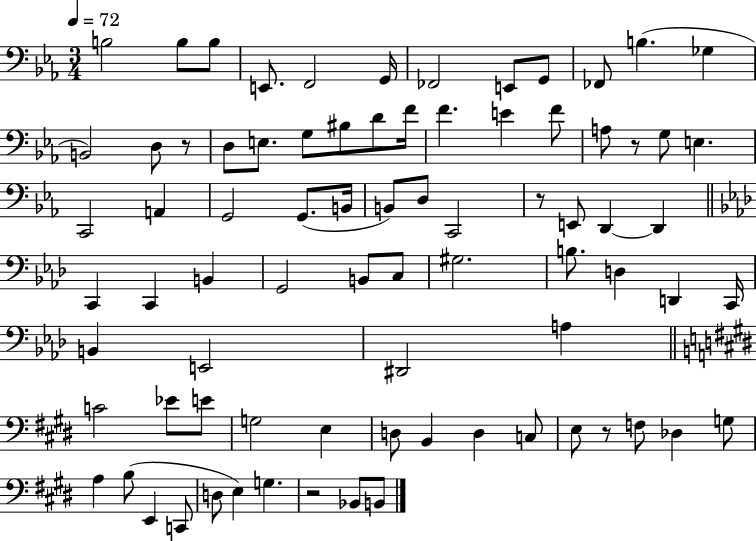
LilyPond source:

{
  \clef bass
  \numericTimeSignature
  \time 3/4
  \key ees \major
  \tempo 4 = 72
  b2 b8 b8 | e,8. f,2 g,16 | fes,2 e,8 g,8 | fes,8 b4.( ges4 | \break b,2) d8 r8 | d8 e8. g8 bis8 d'8 f'16 | f'4. e'4 f'8 | a8 r8 g8 e4. | \break c,2 a,4 | g,2 g,8.( b,16 | b,8) d8 c,2 | r8 e,8 d,4~ d,4 | \break \bar "||" \break \key f \minor c,4 c,4 b,4 | g,2 b,8 c8 | gis2. | b8. d4 d,4 c,16 | \break b,4 e,2 | dis,2 a4 | \bar "||" \break \key e \major c'2 ees'8 e'8 | g2 e4 | d8 b,4 d4 c8 | e8 r8 f8 des4 g8 | \break a4 b8( e,4 c,8 | d8 e4) g4. | r2 bes,8 b,8 | \bar "|."
}